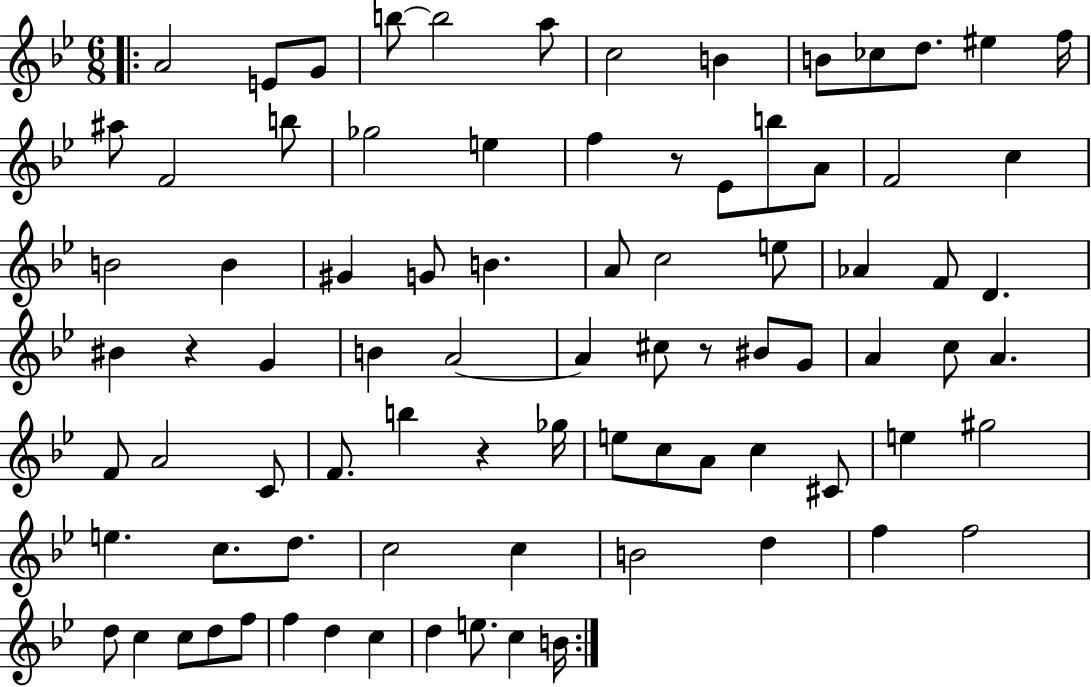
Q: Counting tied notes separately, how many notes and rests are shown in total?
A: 84